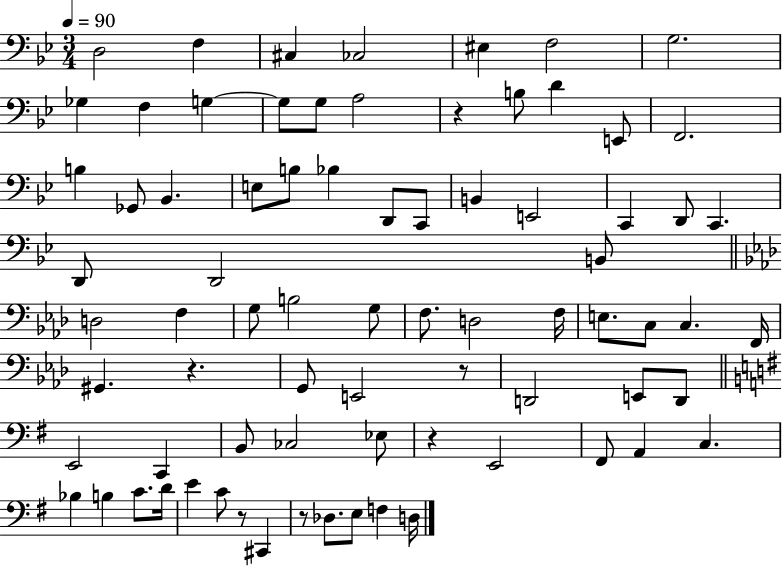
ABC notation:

X:1
T:
M:3/4
L:1/8
Q:1/4=90
K:Bb clef=bass
D,4 F,2 | ^C,2 _C,4 | ^E,2 F,4 | G,6 |
_G,2 F,2 =G,2- | G, G, A,4 | z2 =B, D2 =E,, | F,,6 |
=B,2 _G,, _B,,3 | =E, =B, _B,2 D,, C,, | =B,,2 =E,,4 | C,,2 D,, C,,3 |
D,, D,,4 =B,, ||
K:Ab clef=bass
=D,4 F,2 | G, =B,4 G, | F,3/2 =D,4 F,/2 | =E,3/2 C, C,3 F,,/2 |
^G,,3 z3 | G,, =E,,4 z | =D,,4 =E,, =D,, ||
K:Em clef=bass
E,,4 C,,2 | B,, _C,4 _E, | z2 E,,4 | F,, A,,2 C,3 |
_B,2 =B,2 C3/2 D/2 | E2 C z ^C,,2 | z _D,3/2 E, =F,2 =D,/2 |]